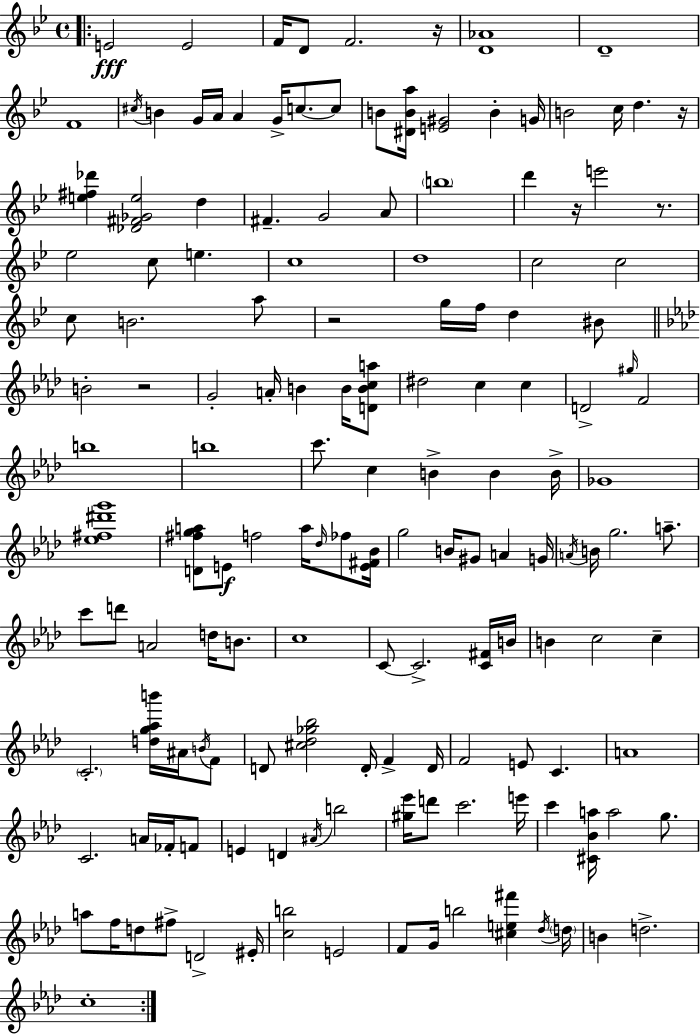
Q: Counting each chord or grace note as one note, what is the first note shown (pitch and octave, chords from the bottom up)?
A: E4